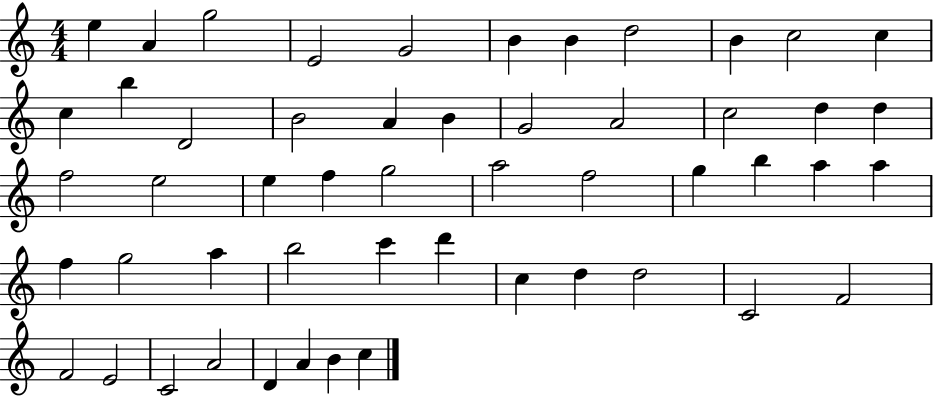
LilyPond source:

{
  \clef treble
  \numericTimeSignature
  \time 4/4
  \key c \major
  e''4 a'4 g''2 | e'2 g'2 | b'4 b'4 d''2 | b'4 c''2 c''4 | \break c''4 b''4 d'2 | b'2 a'4 b'4 | g'2 a'2 | c''2 d''4 d''4 | \break f''2 e''2 | e''4 f''4 g''2 | a''2 f''2 | g''4 b''4 a''4 a''4 | \break f''4 g''2 a''4 | b''2 c'''4 d'''4 | c''4 d''4 d''2 | c'2 f'2 | \break f'2 e'2 | c'2 a'2 | d'4 a'4 b'4 c''4 | \bar "|."
}